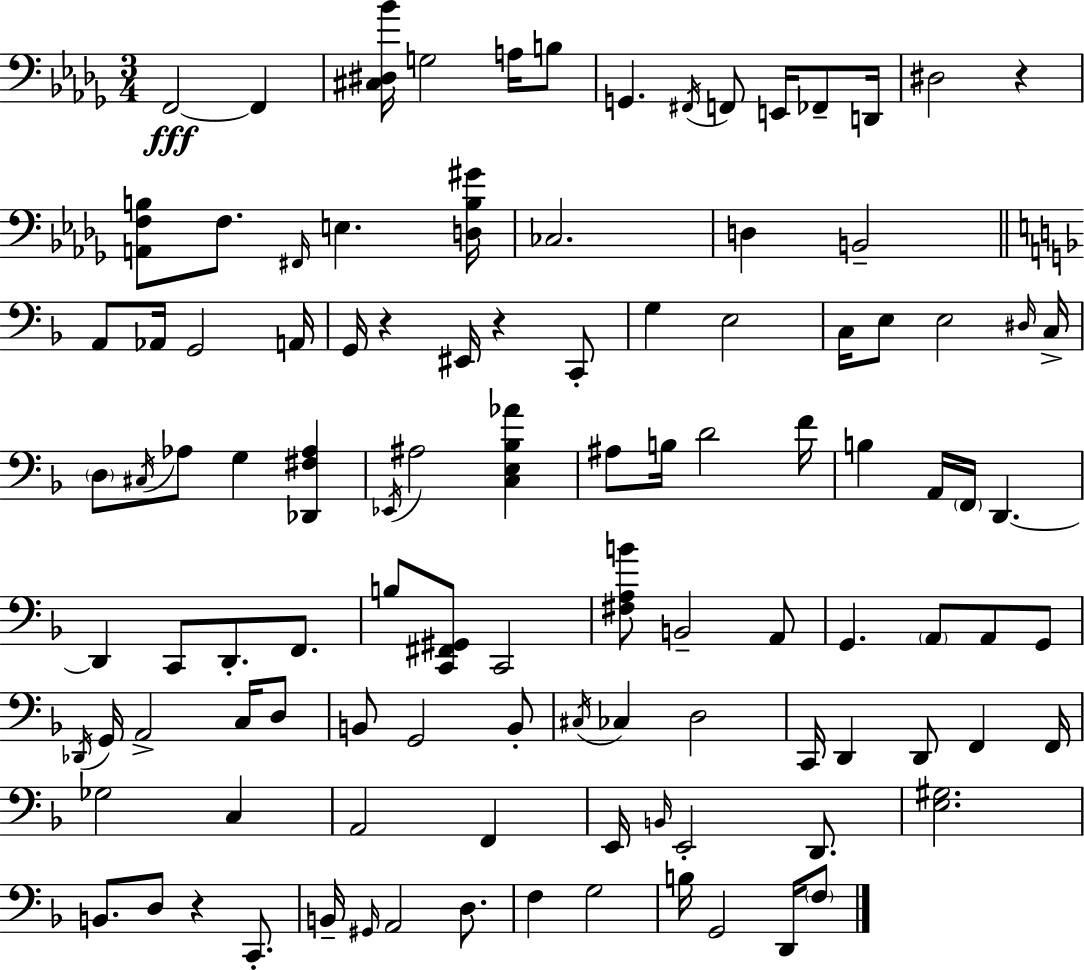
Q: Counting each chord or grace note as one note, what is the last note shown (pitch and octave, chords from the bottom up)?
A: F3